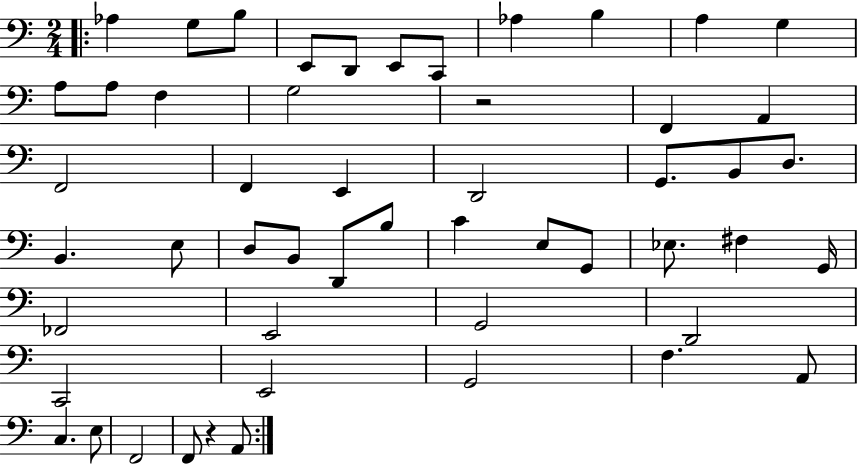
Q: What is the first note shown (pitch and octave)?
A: Ab3